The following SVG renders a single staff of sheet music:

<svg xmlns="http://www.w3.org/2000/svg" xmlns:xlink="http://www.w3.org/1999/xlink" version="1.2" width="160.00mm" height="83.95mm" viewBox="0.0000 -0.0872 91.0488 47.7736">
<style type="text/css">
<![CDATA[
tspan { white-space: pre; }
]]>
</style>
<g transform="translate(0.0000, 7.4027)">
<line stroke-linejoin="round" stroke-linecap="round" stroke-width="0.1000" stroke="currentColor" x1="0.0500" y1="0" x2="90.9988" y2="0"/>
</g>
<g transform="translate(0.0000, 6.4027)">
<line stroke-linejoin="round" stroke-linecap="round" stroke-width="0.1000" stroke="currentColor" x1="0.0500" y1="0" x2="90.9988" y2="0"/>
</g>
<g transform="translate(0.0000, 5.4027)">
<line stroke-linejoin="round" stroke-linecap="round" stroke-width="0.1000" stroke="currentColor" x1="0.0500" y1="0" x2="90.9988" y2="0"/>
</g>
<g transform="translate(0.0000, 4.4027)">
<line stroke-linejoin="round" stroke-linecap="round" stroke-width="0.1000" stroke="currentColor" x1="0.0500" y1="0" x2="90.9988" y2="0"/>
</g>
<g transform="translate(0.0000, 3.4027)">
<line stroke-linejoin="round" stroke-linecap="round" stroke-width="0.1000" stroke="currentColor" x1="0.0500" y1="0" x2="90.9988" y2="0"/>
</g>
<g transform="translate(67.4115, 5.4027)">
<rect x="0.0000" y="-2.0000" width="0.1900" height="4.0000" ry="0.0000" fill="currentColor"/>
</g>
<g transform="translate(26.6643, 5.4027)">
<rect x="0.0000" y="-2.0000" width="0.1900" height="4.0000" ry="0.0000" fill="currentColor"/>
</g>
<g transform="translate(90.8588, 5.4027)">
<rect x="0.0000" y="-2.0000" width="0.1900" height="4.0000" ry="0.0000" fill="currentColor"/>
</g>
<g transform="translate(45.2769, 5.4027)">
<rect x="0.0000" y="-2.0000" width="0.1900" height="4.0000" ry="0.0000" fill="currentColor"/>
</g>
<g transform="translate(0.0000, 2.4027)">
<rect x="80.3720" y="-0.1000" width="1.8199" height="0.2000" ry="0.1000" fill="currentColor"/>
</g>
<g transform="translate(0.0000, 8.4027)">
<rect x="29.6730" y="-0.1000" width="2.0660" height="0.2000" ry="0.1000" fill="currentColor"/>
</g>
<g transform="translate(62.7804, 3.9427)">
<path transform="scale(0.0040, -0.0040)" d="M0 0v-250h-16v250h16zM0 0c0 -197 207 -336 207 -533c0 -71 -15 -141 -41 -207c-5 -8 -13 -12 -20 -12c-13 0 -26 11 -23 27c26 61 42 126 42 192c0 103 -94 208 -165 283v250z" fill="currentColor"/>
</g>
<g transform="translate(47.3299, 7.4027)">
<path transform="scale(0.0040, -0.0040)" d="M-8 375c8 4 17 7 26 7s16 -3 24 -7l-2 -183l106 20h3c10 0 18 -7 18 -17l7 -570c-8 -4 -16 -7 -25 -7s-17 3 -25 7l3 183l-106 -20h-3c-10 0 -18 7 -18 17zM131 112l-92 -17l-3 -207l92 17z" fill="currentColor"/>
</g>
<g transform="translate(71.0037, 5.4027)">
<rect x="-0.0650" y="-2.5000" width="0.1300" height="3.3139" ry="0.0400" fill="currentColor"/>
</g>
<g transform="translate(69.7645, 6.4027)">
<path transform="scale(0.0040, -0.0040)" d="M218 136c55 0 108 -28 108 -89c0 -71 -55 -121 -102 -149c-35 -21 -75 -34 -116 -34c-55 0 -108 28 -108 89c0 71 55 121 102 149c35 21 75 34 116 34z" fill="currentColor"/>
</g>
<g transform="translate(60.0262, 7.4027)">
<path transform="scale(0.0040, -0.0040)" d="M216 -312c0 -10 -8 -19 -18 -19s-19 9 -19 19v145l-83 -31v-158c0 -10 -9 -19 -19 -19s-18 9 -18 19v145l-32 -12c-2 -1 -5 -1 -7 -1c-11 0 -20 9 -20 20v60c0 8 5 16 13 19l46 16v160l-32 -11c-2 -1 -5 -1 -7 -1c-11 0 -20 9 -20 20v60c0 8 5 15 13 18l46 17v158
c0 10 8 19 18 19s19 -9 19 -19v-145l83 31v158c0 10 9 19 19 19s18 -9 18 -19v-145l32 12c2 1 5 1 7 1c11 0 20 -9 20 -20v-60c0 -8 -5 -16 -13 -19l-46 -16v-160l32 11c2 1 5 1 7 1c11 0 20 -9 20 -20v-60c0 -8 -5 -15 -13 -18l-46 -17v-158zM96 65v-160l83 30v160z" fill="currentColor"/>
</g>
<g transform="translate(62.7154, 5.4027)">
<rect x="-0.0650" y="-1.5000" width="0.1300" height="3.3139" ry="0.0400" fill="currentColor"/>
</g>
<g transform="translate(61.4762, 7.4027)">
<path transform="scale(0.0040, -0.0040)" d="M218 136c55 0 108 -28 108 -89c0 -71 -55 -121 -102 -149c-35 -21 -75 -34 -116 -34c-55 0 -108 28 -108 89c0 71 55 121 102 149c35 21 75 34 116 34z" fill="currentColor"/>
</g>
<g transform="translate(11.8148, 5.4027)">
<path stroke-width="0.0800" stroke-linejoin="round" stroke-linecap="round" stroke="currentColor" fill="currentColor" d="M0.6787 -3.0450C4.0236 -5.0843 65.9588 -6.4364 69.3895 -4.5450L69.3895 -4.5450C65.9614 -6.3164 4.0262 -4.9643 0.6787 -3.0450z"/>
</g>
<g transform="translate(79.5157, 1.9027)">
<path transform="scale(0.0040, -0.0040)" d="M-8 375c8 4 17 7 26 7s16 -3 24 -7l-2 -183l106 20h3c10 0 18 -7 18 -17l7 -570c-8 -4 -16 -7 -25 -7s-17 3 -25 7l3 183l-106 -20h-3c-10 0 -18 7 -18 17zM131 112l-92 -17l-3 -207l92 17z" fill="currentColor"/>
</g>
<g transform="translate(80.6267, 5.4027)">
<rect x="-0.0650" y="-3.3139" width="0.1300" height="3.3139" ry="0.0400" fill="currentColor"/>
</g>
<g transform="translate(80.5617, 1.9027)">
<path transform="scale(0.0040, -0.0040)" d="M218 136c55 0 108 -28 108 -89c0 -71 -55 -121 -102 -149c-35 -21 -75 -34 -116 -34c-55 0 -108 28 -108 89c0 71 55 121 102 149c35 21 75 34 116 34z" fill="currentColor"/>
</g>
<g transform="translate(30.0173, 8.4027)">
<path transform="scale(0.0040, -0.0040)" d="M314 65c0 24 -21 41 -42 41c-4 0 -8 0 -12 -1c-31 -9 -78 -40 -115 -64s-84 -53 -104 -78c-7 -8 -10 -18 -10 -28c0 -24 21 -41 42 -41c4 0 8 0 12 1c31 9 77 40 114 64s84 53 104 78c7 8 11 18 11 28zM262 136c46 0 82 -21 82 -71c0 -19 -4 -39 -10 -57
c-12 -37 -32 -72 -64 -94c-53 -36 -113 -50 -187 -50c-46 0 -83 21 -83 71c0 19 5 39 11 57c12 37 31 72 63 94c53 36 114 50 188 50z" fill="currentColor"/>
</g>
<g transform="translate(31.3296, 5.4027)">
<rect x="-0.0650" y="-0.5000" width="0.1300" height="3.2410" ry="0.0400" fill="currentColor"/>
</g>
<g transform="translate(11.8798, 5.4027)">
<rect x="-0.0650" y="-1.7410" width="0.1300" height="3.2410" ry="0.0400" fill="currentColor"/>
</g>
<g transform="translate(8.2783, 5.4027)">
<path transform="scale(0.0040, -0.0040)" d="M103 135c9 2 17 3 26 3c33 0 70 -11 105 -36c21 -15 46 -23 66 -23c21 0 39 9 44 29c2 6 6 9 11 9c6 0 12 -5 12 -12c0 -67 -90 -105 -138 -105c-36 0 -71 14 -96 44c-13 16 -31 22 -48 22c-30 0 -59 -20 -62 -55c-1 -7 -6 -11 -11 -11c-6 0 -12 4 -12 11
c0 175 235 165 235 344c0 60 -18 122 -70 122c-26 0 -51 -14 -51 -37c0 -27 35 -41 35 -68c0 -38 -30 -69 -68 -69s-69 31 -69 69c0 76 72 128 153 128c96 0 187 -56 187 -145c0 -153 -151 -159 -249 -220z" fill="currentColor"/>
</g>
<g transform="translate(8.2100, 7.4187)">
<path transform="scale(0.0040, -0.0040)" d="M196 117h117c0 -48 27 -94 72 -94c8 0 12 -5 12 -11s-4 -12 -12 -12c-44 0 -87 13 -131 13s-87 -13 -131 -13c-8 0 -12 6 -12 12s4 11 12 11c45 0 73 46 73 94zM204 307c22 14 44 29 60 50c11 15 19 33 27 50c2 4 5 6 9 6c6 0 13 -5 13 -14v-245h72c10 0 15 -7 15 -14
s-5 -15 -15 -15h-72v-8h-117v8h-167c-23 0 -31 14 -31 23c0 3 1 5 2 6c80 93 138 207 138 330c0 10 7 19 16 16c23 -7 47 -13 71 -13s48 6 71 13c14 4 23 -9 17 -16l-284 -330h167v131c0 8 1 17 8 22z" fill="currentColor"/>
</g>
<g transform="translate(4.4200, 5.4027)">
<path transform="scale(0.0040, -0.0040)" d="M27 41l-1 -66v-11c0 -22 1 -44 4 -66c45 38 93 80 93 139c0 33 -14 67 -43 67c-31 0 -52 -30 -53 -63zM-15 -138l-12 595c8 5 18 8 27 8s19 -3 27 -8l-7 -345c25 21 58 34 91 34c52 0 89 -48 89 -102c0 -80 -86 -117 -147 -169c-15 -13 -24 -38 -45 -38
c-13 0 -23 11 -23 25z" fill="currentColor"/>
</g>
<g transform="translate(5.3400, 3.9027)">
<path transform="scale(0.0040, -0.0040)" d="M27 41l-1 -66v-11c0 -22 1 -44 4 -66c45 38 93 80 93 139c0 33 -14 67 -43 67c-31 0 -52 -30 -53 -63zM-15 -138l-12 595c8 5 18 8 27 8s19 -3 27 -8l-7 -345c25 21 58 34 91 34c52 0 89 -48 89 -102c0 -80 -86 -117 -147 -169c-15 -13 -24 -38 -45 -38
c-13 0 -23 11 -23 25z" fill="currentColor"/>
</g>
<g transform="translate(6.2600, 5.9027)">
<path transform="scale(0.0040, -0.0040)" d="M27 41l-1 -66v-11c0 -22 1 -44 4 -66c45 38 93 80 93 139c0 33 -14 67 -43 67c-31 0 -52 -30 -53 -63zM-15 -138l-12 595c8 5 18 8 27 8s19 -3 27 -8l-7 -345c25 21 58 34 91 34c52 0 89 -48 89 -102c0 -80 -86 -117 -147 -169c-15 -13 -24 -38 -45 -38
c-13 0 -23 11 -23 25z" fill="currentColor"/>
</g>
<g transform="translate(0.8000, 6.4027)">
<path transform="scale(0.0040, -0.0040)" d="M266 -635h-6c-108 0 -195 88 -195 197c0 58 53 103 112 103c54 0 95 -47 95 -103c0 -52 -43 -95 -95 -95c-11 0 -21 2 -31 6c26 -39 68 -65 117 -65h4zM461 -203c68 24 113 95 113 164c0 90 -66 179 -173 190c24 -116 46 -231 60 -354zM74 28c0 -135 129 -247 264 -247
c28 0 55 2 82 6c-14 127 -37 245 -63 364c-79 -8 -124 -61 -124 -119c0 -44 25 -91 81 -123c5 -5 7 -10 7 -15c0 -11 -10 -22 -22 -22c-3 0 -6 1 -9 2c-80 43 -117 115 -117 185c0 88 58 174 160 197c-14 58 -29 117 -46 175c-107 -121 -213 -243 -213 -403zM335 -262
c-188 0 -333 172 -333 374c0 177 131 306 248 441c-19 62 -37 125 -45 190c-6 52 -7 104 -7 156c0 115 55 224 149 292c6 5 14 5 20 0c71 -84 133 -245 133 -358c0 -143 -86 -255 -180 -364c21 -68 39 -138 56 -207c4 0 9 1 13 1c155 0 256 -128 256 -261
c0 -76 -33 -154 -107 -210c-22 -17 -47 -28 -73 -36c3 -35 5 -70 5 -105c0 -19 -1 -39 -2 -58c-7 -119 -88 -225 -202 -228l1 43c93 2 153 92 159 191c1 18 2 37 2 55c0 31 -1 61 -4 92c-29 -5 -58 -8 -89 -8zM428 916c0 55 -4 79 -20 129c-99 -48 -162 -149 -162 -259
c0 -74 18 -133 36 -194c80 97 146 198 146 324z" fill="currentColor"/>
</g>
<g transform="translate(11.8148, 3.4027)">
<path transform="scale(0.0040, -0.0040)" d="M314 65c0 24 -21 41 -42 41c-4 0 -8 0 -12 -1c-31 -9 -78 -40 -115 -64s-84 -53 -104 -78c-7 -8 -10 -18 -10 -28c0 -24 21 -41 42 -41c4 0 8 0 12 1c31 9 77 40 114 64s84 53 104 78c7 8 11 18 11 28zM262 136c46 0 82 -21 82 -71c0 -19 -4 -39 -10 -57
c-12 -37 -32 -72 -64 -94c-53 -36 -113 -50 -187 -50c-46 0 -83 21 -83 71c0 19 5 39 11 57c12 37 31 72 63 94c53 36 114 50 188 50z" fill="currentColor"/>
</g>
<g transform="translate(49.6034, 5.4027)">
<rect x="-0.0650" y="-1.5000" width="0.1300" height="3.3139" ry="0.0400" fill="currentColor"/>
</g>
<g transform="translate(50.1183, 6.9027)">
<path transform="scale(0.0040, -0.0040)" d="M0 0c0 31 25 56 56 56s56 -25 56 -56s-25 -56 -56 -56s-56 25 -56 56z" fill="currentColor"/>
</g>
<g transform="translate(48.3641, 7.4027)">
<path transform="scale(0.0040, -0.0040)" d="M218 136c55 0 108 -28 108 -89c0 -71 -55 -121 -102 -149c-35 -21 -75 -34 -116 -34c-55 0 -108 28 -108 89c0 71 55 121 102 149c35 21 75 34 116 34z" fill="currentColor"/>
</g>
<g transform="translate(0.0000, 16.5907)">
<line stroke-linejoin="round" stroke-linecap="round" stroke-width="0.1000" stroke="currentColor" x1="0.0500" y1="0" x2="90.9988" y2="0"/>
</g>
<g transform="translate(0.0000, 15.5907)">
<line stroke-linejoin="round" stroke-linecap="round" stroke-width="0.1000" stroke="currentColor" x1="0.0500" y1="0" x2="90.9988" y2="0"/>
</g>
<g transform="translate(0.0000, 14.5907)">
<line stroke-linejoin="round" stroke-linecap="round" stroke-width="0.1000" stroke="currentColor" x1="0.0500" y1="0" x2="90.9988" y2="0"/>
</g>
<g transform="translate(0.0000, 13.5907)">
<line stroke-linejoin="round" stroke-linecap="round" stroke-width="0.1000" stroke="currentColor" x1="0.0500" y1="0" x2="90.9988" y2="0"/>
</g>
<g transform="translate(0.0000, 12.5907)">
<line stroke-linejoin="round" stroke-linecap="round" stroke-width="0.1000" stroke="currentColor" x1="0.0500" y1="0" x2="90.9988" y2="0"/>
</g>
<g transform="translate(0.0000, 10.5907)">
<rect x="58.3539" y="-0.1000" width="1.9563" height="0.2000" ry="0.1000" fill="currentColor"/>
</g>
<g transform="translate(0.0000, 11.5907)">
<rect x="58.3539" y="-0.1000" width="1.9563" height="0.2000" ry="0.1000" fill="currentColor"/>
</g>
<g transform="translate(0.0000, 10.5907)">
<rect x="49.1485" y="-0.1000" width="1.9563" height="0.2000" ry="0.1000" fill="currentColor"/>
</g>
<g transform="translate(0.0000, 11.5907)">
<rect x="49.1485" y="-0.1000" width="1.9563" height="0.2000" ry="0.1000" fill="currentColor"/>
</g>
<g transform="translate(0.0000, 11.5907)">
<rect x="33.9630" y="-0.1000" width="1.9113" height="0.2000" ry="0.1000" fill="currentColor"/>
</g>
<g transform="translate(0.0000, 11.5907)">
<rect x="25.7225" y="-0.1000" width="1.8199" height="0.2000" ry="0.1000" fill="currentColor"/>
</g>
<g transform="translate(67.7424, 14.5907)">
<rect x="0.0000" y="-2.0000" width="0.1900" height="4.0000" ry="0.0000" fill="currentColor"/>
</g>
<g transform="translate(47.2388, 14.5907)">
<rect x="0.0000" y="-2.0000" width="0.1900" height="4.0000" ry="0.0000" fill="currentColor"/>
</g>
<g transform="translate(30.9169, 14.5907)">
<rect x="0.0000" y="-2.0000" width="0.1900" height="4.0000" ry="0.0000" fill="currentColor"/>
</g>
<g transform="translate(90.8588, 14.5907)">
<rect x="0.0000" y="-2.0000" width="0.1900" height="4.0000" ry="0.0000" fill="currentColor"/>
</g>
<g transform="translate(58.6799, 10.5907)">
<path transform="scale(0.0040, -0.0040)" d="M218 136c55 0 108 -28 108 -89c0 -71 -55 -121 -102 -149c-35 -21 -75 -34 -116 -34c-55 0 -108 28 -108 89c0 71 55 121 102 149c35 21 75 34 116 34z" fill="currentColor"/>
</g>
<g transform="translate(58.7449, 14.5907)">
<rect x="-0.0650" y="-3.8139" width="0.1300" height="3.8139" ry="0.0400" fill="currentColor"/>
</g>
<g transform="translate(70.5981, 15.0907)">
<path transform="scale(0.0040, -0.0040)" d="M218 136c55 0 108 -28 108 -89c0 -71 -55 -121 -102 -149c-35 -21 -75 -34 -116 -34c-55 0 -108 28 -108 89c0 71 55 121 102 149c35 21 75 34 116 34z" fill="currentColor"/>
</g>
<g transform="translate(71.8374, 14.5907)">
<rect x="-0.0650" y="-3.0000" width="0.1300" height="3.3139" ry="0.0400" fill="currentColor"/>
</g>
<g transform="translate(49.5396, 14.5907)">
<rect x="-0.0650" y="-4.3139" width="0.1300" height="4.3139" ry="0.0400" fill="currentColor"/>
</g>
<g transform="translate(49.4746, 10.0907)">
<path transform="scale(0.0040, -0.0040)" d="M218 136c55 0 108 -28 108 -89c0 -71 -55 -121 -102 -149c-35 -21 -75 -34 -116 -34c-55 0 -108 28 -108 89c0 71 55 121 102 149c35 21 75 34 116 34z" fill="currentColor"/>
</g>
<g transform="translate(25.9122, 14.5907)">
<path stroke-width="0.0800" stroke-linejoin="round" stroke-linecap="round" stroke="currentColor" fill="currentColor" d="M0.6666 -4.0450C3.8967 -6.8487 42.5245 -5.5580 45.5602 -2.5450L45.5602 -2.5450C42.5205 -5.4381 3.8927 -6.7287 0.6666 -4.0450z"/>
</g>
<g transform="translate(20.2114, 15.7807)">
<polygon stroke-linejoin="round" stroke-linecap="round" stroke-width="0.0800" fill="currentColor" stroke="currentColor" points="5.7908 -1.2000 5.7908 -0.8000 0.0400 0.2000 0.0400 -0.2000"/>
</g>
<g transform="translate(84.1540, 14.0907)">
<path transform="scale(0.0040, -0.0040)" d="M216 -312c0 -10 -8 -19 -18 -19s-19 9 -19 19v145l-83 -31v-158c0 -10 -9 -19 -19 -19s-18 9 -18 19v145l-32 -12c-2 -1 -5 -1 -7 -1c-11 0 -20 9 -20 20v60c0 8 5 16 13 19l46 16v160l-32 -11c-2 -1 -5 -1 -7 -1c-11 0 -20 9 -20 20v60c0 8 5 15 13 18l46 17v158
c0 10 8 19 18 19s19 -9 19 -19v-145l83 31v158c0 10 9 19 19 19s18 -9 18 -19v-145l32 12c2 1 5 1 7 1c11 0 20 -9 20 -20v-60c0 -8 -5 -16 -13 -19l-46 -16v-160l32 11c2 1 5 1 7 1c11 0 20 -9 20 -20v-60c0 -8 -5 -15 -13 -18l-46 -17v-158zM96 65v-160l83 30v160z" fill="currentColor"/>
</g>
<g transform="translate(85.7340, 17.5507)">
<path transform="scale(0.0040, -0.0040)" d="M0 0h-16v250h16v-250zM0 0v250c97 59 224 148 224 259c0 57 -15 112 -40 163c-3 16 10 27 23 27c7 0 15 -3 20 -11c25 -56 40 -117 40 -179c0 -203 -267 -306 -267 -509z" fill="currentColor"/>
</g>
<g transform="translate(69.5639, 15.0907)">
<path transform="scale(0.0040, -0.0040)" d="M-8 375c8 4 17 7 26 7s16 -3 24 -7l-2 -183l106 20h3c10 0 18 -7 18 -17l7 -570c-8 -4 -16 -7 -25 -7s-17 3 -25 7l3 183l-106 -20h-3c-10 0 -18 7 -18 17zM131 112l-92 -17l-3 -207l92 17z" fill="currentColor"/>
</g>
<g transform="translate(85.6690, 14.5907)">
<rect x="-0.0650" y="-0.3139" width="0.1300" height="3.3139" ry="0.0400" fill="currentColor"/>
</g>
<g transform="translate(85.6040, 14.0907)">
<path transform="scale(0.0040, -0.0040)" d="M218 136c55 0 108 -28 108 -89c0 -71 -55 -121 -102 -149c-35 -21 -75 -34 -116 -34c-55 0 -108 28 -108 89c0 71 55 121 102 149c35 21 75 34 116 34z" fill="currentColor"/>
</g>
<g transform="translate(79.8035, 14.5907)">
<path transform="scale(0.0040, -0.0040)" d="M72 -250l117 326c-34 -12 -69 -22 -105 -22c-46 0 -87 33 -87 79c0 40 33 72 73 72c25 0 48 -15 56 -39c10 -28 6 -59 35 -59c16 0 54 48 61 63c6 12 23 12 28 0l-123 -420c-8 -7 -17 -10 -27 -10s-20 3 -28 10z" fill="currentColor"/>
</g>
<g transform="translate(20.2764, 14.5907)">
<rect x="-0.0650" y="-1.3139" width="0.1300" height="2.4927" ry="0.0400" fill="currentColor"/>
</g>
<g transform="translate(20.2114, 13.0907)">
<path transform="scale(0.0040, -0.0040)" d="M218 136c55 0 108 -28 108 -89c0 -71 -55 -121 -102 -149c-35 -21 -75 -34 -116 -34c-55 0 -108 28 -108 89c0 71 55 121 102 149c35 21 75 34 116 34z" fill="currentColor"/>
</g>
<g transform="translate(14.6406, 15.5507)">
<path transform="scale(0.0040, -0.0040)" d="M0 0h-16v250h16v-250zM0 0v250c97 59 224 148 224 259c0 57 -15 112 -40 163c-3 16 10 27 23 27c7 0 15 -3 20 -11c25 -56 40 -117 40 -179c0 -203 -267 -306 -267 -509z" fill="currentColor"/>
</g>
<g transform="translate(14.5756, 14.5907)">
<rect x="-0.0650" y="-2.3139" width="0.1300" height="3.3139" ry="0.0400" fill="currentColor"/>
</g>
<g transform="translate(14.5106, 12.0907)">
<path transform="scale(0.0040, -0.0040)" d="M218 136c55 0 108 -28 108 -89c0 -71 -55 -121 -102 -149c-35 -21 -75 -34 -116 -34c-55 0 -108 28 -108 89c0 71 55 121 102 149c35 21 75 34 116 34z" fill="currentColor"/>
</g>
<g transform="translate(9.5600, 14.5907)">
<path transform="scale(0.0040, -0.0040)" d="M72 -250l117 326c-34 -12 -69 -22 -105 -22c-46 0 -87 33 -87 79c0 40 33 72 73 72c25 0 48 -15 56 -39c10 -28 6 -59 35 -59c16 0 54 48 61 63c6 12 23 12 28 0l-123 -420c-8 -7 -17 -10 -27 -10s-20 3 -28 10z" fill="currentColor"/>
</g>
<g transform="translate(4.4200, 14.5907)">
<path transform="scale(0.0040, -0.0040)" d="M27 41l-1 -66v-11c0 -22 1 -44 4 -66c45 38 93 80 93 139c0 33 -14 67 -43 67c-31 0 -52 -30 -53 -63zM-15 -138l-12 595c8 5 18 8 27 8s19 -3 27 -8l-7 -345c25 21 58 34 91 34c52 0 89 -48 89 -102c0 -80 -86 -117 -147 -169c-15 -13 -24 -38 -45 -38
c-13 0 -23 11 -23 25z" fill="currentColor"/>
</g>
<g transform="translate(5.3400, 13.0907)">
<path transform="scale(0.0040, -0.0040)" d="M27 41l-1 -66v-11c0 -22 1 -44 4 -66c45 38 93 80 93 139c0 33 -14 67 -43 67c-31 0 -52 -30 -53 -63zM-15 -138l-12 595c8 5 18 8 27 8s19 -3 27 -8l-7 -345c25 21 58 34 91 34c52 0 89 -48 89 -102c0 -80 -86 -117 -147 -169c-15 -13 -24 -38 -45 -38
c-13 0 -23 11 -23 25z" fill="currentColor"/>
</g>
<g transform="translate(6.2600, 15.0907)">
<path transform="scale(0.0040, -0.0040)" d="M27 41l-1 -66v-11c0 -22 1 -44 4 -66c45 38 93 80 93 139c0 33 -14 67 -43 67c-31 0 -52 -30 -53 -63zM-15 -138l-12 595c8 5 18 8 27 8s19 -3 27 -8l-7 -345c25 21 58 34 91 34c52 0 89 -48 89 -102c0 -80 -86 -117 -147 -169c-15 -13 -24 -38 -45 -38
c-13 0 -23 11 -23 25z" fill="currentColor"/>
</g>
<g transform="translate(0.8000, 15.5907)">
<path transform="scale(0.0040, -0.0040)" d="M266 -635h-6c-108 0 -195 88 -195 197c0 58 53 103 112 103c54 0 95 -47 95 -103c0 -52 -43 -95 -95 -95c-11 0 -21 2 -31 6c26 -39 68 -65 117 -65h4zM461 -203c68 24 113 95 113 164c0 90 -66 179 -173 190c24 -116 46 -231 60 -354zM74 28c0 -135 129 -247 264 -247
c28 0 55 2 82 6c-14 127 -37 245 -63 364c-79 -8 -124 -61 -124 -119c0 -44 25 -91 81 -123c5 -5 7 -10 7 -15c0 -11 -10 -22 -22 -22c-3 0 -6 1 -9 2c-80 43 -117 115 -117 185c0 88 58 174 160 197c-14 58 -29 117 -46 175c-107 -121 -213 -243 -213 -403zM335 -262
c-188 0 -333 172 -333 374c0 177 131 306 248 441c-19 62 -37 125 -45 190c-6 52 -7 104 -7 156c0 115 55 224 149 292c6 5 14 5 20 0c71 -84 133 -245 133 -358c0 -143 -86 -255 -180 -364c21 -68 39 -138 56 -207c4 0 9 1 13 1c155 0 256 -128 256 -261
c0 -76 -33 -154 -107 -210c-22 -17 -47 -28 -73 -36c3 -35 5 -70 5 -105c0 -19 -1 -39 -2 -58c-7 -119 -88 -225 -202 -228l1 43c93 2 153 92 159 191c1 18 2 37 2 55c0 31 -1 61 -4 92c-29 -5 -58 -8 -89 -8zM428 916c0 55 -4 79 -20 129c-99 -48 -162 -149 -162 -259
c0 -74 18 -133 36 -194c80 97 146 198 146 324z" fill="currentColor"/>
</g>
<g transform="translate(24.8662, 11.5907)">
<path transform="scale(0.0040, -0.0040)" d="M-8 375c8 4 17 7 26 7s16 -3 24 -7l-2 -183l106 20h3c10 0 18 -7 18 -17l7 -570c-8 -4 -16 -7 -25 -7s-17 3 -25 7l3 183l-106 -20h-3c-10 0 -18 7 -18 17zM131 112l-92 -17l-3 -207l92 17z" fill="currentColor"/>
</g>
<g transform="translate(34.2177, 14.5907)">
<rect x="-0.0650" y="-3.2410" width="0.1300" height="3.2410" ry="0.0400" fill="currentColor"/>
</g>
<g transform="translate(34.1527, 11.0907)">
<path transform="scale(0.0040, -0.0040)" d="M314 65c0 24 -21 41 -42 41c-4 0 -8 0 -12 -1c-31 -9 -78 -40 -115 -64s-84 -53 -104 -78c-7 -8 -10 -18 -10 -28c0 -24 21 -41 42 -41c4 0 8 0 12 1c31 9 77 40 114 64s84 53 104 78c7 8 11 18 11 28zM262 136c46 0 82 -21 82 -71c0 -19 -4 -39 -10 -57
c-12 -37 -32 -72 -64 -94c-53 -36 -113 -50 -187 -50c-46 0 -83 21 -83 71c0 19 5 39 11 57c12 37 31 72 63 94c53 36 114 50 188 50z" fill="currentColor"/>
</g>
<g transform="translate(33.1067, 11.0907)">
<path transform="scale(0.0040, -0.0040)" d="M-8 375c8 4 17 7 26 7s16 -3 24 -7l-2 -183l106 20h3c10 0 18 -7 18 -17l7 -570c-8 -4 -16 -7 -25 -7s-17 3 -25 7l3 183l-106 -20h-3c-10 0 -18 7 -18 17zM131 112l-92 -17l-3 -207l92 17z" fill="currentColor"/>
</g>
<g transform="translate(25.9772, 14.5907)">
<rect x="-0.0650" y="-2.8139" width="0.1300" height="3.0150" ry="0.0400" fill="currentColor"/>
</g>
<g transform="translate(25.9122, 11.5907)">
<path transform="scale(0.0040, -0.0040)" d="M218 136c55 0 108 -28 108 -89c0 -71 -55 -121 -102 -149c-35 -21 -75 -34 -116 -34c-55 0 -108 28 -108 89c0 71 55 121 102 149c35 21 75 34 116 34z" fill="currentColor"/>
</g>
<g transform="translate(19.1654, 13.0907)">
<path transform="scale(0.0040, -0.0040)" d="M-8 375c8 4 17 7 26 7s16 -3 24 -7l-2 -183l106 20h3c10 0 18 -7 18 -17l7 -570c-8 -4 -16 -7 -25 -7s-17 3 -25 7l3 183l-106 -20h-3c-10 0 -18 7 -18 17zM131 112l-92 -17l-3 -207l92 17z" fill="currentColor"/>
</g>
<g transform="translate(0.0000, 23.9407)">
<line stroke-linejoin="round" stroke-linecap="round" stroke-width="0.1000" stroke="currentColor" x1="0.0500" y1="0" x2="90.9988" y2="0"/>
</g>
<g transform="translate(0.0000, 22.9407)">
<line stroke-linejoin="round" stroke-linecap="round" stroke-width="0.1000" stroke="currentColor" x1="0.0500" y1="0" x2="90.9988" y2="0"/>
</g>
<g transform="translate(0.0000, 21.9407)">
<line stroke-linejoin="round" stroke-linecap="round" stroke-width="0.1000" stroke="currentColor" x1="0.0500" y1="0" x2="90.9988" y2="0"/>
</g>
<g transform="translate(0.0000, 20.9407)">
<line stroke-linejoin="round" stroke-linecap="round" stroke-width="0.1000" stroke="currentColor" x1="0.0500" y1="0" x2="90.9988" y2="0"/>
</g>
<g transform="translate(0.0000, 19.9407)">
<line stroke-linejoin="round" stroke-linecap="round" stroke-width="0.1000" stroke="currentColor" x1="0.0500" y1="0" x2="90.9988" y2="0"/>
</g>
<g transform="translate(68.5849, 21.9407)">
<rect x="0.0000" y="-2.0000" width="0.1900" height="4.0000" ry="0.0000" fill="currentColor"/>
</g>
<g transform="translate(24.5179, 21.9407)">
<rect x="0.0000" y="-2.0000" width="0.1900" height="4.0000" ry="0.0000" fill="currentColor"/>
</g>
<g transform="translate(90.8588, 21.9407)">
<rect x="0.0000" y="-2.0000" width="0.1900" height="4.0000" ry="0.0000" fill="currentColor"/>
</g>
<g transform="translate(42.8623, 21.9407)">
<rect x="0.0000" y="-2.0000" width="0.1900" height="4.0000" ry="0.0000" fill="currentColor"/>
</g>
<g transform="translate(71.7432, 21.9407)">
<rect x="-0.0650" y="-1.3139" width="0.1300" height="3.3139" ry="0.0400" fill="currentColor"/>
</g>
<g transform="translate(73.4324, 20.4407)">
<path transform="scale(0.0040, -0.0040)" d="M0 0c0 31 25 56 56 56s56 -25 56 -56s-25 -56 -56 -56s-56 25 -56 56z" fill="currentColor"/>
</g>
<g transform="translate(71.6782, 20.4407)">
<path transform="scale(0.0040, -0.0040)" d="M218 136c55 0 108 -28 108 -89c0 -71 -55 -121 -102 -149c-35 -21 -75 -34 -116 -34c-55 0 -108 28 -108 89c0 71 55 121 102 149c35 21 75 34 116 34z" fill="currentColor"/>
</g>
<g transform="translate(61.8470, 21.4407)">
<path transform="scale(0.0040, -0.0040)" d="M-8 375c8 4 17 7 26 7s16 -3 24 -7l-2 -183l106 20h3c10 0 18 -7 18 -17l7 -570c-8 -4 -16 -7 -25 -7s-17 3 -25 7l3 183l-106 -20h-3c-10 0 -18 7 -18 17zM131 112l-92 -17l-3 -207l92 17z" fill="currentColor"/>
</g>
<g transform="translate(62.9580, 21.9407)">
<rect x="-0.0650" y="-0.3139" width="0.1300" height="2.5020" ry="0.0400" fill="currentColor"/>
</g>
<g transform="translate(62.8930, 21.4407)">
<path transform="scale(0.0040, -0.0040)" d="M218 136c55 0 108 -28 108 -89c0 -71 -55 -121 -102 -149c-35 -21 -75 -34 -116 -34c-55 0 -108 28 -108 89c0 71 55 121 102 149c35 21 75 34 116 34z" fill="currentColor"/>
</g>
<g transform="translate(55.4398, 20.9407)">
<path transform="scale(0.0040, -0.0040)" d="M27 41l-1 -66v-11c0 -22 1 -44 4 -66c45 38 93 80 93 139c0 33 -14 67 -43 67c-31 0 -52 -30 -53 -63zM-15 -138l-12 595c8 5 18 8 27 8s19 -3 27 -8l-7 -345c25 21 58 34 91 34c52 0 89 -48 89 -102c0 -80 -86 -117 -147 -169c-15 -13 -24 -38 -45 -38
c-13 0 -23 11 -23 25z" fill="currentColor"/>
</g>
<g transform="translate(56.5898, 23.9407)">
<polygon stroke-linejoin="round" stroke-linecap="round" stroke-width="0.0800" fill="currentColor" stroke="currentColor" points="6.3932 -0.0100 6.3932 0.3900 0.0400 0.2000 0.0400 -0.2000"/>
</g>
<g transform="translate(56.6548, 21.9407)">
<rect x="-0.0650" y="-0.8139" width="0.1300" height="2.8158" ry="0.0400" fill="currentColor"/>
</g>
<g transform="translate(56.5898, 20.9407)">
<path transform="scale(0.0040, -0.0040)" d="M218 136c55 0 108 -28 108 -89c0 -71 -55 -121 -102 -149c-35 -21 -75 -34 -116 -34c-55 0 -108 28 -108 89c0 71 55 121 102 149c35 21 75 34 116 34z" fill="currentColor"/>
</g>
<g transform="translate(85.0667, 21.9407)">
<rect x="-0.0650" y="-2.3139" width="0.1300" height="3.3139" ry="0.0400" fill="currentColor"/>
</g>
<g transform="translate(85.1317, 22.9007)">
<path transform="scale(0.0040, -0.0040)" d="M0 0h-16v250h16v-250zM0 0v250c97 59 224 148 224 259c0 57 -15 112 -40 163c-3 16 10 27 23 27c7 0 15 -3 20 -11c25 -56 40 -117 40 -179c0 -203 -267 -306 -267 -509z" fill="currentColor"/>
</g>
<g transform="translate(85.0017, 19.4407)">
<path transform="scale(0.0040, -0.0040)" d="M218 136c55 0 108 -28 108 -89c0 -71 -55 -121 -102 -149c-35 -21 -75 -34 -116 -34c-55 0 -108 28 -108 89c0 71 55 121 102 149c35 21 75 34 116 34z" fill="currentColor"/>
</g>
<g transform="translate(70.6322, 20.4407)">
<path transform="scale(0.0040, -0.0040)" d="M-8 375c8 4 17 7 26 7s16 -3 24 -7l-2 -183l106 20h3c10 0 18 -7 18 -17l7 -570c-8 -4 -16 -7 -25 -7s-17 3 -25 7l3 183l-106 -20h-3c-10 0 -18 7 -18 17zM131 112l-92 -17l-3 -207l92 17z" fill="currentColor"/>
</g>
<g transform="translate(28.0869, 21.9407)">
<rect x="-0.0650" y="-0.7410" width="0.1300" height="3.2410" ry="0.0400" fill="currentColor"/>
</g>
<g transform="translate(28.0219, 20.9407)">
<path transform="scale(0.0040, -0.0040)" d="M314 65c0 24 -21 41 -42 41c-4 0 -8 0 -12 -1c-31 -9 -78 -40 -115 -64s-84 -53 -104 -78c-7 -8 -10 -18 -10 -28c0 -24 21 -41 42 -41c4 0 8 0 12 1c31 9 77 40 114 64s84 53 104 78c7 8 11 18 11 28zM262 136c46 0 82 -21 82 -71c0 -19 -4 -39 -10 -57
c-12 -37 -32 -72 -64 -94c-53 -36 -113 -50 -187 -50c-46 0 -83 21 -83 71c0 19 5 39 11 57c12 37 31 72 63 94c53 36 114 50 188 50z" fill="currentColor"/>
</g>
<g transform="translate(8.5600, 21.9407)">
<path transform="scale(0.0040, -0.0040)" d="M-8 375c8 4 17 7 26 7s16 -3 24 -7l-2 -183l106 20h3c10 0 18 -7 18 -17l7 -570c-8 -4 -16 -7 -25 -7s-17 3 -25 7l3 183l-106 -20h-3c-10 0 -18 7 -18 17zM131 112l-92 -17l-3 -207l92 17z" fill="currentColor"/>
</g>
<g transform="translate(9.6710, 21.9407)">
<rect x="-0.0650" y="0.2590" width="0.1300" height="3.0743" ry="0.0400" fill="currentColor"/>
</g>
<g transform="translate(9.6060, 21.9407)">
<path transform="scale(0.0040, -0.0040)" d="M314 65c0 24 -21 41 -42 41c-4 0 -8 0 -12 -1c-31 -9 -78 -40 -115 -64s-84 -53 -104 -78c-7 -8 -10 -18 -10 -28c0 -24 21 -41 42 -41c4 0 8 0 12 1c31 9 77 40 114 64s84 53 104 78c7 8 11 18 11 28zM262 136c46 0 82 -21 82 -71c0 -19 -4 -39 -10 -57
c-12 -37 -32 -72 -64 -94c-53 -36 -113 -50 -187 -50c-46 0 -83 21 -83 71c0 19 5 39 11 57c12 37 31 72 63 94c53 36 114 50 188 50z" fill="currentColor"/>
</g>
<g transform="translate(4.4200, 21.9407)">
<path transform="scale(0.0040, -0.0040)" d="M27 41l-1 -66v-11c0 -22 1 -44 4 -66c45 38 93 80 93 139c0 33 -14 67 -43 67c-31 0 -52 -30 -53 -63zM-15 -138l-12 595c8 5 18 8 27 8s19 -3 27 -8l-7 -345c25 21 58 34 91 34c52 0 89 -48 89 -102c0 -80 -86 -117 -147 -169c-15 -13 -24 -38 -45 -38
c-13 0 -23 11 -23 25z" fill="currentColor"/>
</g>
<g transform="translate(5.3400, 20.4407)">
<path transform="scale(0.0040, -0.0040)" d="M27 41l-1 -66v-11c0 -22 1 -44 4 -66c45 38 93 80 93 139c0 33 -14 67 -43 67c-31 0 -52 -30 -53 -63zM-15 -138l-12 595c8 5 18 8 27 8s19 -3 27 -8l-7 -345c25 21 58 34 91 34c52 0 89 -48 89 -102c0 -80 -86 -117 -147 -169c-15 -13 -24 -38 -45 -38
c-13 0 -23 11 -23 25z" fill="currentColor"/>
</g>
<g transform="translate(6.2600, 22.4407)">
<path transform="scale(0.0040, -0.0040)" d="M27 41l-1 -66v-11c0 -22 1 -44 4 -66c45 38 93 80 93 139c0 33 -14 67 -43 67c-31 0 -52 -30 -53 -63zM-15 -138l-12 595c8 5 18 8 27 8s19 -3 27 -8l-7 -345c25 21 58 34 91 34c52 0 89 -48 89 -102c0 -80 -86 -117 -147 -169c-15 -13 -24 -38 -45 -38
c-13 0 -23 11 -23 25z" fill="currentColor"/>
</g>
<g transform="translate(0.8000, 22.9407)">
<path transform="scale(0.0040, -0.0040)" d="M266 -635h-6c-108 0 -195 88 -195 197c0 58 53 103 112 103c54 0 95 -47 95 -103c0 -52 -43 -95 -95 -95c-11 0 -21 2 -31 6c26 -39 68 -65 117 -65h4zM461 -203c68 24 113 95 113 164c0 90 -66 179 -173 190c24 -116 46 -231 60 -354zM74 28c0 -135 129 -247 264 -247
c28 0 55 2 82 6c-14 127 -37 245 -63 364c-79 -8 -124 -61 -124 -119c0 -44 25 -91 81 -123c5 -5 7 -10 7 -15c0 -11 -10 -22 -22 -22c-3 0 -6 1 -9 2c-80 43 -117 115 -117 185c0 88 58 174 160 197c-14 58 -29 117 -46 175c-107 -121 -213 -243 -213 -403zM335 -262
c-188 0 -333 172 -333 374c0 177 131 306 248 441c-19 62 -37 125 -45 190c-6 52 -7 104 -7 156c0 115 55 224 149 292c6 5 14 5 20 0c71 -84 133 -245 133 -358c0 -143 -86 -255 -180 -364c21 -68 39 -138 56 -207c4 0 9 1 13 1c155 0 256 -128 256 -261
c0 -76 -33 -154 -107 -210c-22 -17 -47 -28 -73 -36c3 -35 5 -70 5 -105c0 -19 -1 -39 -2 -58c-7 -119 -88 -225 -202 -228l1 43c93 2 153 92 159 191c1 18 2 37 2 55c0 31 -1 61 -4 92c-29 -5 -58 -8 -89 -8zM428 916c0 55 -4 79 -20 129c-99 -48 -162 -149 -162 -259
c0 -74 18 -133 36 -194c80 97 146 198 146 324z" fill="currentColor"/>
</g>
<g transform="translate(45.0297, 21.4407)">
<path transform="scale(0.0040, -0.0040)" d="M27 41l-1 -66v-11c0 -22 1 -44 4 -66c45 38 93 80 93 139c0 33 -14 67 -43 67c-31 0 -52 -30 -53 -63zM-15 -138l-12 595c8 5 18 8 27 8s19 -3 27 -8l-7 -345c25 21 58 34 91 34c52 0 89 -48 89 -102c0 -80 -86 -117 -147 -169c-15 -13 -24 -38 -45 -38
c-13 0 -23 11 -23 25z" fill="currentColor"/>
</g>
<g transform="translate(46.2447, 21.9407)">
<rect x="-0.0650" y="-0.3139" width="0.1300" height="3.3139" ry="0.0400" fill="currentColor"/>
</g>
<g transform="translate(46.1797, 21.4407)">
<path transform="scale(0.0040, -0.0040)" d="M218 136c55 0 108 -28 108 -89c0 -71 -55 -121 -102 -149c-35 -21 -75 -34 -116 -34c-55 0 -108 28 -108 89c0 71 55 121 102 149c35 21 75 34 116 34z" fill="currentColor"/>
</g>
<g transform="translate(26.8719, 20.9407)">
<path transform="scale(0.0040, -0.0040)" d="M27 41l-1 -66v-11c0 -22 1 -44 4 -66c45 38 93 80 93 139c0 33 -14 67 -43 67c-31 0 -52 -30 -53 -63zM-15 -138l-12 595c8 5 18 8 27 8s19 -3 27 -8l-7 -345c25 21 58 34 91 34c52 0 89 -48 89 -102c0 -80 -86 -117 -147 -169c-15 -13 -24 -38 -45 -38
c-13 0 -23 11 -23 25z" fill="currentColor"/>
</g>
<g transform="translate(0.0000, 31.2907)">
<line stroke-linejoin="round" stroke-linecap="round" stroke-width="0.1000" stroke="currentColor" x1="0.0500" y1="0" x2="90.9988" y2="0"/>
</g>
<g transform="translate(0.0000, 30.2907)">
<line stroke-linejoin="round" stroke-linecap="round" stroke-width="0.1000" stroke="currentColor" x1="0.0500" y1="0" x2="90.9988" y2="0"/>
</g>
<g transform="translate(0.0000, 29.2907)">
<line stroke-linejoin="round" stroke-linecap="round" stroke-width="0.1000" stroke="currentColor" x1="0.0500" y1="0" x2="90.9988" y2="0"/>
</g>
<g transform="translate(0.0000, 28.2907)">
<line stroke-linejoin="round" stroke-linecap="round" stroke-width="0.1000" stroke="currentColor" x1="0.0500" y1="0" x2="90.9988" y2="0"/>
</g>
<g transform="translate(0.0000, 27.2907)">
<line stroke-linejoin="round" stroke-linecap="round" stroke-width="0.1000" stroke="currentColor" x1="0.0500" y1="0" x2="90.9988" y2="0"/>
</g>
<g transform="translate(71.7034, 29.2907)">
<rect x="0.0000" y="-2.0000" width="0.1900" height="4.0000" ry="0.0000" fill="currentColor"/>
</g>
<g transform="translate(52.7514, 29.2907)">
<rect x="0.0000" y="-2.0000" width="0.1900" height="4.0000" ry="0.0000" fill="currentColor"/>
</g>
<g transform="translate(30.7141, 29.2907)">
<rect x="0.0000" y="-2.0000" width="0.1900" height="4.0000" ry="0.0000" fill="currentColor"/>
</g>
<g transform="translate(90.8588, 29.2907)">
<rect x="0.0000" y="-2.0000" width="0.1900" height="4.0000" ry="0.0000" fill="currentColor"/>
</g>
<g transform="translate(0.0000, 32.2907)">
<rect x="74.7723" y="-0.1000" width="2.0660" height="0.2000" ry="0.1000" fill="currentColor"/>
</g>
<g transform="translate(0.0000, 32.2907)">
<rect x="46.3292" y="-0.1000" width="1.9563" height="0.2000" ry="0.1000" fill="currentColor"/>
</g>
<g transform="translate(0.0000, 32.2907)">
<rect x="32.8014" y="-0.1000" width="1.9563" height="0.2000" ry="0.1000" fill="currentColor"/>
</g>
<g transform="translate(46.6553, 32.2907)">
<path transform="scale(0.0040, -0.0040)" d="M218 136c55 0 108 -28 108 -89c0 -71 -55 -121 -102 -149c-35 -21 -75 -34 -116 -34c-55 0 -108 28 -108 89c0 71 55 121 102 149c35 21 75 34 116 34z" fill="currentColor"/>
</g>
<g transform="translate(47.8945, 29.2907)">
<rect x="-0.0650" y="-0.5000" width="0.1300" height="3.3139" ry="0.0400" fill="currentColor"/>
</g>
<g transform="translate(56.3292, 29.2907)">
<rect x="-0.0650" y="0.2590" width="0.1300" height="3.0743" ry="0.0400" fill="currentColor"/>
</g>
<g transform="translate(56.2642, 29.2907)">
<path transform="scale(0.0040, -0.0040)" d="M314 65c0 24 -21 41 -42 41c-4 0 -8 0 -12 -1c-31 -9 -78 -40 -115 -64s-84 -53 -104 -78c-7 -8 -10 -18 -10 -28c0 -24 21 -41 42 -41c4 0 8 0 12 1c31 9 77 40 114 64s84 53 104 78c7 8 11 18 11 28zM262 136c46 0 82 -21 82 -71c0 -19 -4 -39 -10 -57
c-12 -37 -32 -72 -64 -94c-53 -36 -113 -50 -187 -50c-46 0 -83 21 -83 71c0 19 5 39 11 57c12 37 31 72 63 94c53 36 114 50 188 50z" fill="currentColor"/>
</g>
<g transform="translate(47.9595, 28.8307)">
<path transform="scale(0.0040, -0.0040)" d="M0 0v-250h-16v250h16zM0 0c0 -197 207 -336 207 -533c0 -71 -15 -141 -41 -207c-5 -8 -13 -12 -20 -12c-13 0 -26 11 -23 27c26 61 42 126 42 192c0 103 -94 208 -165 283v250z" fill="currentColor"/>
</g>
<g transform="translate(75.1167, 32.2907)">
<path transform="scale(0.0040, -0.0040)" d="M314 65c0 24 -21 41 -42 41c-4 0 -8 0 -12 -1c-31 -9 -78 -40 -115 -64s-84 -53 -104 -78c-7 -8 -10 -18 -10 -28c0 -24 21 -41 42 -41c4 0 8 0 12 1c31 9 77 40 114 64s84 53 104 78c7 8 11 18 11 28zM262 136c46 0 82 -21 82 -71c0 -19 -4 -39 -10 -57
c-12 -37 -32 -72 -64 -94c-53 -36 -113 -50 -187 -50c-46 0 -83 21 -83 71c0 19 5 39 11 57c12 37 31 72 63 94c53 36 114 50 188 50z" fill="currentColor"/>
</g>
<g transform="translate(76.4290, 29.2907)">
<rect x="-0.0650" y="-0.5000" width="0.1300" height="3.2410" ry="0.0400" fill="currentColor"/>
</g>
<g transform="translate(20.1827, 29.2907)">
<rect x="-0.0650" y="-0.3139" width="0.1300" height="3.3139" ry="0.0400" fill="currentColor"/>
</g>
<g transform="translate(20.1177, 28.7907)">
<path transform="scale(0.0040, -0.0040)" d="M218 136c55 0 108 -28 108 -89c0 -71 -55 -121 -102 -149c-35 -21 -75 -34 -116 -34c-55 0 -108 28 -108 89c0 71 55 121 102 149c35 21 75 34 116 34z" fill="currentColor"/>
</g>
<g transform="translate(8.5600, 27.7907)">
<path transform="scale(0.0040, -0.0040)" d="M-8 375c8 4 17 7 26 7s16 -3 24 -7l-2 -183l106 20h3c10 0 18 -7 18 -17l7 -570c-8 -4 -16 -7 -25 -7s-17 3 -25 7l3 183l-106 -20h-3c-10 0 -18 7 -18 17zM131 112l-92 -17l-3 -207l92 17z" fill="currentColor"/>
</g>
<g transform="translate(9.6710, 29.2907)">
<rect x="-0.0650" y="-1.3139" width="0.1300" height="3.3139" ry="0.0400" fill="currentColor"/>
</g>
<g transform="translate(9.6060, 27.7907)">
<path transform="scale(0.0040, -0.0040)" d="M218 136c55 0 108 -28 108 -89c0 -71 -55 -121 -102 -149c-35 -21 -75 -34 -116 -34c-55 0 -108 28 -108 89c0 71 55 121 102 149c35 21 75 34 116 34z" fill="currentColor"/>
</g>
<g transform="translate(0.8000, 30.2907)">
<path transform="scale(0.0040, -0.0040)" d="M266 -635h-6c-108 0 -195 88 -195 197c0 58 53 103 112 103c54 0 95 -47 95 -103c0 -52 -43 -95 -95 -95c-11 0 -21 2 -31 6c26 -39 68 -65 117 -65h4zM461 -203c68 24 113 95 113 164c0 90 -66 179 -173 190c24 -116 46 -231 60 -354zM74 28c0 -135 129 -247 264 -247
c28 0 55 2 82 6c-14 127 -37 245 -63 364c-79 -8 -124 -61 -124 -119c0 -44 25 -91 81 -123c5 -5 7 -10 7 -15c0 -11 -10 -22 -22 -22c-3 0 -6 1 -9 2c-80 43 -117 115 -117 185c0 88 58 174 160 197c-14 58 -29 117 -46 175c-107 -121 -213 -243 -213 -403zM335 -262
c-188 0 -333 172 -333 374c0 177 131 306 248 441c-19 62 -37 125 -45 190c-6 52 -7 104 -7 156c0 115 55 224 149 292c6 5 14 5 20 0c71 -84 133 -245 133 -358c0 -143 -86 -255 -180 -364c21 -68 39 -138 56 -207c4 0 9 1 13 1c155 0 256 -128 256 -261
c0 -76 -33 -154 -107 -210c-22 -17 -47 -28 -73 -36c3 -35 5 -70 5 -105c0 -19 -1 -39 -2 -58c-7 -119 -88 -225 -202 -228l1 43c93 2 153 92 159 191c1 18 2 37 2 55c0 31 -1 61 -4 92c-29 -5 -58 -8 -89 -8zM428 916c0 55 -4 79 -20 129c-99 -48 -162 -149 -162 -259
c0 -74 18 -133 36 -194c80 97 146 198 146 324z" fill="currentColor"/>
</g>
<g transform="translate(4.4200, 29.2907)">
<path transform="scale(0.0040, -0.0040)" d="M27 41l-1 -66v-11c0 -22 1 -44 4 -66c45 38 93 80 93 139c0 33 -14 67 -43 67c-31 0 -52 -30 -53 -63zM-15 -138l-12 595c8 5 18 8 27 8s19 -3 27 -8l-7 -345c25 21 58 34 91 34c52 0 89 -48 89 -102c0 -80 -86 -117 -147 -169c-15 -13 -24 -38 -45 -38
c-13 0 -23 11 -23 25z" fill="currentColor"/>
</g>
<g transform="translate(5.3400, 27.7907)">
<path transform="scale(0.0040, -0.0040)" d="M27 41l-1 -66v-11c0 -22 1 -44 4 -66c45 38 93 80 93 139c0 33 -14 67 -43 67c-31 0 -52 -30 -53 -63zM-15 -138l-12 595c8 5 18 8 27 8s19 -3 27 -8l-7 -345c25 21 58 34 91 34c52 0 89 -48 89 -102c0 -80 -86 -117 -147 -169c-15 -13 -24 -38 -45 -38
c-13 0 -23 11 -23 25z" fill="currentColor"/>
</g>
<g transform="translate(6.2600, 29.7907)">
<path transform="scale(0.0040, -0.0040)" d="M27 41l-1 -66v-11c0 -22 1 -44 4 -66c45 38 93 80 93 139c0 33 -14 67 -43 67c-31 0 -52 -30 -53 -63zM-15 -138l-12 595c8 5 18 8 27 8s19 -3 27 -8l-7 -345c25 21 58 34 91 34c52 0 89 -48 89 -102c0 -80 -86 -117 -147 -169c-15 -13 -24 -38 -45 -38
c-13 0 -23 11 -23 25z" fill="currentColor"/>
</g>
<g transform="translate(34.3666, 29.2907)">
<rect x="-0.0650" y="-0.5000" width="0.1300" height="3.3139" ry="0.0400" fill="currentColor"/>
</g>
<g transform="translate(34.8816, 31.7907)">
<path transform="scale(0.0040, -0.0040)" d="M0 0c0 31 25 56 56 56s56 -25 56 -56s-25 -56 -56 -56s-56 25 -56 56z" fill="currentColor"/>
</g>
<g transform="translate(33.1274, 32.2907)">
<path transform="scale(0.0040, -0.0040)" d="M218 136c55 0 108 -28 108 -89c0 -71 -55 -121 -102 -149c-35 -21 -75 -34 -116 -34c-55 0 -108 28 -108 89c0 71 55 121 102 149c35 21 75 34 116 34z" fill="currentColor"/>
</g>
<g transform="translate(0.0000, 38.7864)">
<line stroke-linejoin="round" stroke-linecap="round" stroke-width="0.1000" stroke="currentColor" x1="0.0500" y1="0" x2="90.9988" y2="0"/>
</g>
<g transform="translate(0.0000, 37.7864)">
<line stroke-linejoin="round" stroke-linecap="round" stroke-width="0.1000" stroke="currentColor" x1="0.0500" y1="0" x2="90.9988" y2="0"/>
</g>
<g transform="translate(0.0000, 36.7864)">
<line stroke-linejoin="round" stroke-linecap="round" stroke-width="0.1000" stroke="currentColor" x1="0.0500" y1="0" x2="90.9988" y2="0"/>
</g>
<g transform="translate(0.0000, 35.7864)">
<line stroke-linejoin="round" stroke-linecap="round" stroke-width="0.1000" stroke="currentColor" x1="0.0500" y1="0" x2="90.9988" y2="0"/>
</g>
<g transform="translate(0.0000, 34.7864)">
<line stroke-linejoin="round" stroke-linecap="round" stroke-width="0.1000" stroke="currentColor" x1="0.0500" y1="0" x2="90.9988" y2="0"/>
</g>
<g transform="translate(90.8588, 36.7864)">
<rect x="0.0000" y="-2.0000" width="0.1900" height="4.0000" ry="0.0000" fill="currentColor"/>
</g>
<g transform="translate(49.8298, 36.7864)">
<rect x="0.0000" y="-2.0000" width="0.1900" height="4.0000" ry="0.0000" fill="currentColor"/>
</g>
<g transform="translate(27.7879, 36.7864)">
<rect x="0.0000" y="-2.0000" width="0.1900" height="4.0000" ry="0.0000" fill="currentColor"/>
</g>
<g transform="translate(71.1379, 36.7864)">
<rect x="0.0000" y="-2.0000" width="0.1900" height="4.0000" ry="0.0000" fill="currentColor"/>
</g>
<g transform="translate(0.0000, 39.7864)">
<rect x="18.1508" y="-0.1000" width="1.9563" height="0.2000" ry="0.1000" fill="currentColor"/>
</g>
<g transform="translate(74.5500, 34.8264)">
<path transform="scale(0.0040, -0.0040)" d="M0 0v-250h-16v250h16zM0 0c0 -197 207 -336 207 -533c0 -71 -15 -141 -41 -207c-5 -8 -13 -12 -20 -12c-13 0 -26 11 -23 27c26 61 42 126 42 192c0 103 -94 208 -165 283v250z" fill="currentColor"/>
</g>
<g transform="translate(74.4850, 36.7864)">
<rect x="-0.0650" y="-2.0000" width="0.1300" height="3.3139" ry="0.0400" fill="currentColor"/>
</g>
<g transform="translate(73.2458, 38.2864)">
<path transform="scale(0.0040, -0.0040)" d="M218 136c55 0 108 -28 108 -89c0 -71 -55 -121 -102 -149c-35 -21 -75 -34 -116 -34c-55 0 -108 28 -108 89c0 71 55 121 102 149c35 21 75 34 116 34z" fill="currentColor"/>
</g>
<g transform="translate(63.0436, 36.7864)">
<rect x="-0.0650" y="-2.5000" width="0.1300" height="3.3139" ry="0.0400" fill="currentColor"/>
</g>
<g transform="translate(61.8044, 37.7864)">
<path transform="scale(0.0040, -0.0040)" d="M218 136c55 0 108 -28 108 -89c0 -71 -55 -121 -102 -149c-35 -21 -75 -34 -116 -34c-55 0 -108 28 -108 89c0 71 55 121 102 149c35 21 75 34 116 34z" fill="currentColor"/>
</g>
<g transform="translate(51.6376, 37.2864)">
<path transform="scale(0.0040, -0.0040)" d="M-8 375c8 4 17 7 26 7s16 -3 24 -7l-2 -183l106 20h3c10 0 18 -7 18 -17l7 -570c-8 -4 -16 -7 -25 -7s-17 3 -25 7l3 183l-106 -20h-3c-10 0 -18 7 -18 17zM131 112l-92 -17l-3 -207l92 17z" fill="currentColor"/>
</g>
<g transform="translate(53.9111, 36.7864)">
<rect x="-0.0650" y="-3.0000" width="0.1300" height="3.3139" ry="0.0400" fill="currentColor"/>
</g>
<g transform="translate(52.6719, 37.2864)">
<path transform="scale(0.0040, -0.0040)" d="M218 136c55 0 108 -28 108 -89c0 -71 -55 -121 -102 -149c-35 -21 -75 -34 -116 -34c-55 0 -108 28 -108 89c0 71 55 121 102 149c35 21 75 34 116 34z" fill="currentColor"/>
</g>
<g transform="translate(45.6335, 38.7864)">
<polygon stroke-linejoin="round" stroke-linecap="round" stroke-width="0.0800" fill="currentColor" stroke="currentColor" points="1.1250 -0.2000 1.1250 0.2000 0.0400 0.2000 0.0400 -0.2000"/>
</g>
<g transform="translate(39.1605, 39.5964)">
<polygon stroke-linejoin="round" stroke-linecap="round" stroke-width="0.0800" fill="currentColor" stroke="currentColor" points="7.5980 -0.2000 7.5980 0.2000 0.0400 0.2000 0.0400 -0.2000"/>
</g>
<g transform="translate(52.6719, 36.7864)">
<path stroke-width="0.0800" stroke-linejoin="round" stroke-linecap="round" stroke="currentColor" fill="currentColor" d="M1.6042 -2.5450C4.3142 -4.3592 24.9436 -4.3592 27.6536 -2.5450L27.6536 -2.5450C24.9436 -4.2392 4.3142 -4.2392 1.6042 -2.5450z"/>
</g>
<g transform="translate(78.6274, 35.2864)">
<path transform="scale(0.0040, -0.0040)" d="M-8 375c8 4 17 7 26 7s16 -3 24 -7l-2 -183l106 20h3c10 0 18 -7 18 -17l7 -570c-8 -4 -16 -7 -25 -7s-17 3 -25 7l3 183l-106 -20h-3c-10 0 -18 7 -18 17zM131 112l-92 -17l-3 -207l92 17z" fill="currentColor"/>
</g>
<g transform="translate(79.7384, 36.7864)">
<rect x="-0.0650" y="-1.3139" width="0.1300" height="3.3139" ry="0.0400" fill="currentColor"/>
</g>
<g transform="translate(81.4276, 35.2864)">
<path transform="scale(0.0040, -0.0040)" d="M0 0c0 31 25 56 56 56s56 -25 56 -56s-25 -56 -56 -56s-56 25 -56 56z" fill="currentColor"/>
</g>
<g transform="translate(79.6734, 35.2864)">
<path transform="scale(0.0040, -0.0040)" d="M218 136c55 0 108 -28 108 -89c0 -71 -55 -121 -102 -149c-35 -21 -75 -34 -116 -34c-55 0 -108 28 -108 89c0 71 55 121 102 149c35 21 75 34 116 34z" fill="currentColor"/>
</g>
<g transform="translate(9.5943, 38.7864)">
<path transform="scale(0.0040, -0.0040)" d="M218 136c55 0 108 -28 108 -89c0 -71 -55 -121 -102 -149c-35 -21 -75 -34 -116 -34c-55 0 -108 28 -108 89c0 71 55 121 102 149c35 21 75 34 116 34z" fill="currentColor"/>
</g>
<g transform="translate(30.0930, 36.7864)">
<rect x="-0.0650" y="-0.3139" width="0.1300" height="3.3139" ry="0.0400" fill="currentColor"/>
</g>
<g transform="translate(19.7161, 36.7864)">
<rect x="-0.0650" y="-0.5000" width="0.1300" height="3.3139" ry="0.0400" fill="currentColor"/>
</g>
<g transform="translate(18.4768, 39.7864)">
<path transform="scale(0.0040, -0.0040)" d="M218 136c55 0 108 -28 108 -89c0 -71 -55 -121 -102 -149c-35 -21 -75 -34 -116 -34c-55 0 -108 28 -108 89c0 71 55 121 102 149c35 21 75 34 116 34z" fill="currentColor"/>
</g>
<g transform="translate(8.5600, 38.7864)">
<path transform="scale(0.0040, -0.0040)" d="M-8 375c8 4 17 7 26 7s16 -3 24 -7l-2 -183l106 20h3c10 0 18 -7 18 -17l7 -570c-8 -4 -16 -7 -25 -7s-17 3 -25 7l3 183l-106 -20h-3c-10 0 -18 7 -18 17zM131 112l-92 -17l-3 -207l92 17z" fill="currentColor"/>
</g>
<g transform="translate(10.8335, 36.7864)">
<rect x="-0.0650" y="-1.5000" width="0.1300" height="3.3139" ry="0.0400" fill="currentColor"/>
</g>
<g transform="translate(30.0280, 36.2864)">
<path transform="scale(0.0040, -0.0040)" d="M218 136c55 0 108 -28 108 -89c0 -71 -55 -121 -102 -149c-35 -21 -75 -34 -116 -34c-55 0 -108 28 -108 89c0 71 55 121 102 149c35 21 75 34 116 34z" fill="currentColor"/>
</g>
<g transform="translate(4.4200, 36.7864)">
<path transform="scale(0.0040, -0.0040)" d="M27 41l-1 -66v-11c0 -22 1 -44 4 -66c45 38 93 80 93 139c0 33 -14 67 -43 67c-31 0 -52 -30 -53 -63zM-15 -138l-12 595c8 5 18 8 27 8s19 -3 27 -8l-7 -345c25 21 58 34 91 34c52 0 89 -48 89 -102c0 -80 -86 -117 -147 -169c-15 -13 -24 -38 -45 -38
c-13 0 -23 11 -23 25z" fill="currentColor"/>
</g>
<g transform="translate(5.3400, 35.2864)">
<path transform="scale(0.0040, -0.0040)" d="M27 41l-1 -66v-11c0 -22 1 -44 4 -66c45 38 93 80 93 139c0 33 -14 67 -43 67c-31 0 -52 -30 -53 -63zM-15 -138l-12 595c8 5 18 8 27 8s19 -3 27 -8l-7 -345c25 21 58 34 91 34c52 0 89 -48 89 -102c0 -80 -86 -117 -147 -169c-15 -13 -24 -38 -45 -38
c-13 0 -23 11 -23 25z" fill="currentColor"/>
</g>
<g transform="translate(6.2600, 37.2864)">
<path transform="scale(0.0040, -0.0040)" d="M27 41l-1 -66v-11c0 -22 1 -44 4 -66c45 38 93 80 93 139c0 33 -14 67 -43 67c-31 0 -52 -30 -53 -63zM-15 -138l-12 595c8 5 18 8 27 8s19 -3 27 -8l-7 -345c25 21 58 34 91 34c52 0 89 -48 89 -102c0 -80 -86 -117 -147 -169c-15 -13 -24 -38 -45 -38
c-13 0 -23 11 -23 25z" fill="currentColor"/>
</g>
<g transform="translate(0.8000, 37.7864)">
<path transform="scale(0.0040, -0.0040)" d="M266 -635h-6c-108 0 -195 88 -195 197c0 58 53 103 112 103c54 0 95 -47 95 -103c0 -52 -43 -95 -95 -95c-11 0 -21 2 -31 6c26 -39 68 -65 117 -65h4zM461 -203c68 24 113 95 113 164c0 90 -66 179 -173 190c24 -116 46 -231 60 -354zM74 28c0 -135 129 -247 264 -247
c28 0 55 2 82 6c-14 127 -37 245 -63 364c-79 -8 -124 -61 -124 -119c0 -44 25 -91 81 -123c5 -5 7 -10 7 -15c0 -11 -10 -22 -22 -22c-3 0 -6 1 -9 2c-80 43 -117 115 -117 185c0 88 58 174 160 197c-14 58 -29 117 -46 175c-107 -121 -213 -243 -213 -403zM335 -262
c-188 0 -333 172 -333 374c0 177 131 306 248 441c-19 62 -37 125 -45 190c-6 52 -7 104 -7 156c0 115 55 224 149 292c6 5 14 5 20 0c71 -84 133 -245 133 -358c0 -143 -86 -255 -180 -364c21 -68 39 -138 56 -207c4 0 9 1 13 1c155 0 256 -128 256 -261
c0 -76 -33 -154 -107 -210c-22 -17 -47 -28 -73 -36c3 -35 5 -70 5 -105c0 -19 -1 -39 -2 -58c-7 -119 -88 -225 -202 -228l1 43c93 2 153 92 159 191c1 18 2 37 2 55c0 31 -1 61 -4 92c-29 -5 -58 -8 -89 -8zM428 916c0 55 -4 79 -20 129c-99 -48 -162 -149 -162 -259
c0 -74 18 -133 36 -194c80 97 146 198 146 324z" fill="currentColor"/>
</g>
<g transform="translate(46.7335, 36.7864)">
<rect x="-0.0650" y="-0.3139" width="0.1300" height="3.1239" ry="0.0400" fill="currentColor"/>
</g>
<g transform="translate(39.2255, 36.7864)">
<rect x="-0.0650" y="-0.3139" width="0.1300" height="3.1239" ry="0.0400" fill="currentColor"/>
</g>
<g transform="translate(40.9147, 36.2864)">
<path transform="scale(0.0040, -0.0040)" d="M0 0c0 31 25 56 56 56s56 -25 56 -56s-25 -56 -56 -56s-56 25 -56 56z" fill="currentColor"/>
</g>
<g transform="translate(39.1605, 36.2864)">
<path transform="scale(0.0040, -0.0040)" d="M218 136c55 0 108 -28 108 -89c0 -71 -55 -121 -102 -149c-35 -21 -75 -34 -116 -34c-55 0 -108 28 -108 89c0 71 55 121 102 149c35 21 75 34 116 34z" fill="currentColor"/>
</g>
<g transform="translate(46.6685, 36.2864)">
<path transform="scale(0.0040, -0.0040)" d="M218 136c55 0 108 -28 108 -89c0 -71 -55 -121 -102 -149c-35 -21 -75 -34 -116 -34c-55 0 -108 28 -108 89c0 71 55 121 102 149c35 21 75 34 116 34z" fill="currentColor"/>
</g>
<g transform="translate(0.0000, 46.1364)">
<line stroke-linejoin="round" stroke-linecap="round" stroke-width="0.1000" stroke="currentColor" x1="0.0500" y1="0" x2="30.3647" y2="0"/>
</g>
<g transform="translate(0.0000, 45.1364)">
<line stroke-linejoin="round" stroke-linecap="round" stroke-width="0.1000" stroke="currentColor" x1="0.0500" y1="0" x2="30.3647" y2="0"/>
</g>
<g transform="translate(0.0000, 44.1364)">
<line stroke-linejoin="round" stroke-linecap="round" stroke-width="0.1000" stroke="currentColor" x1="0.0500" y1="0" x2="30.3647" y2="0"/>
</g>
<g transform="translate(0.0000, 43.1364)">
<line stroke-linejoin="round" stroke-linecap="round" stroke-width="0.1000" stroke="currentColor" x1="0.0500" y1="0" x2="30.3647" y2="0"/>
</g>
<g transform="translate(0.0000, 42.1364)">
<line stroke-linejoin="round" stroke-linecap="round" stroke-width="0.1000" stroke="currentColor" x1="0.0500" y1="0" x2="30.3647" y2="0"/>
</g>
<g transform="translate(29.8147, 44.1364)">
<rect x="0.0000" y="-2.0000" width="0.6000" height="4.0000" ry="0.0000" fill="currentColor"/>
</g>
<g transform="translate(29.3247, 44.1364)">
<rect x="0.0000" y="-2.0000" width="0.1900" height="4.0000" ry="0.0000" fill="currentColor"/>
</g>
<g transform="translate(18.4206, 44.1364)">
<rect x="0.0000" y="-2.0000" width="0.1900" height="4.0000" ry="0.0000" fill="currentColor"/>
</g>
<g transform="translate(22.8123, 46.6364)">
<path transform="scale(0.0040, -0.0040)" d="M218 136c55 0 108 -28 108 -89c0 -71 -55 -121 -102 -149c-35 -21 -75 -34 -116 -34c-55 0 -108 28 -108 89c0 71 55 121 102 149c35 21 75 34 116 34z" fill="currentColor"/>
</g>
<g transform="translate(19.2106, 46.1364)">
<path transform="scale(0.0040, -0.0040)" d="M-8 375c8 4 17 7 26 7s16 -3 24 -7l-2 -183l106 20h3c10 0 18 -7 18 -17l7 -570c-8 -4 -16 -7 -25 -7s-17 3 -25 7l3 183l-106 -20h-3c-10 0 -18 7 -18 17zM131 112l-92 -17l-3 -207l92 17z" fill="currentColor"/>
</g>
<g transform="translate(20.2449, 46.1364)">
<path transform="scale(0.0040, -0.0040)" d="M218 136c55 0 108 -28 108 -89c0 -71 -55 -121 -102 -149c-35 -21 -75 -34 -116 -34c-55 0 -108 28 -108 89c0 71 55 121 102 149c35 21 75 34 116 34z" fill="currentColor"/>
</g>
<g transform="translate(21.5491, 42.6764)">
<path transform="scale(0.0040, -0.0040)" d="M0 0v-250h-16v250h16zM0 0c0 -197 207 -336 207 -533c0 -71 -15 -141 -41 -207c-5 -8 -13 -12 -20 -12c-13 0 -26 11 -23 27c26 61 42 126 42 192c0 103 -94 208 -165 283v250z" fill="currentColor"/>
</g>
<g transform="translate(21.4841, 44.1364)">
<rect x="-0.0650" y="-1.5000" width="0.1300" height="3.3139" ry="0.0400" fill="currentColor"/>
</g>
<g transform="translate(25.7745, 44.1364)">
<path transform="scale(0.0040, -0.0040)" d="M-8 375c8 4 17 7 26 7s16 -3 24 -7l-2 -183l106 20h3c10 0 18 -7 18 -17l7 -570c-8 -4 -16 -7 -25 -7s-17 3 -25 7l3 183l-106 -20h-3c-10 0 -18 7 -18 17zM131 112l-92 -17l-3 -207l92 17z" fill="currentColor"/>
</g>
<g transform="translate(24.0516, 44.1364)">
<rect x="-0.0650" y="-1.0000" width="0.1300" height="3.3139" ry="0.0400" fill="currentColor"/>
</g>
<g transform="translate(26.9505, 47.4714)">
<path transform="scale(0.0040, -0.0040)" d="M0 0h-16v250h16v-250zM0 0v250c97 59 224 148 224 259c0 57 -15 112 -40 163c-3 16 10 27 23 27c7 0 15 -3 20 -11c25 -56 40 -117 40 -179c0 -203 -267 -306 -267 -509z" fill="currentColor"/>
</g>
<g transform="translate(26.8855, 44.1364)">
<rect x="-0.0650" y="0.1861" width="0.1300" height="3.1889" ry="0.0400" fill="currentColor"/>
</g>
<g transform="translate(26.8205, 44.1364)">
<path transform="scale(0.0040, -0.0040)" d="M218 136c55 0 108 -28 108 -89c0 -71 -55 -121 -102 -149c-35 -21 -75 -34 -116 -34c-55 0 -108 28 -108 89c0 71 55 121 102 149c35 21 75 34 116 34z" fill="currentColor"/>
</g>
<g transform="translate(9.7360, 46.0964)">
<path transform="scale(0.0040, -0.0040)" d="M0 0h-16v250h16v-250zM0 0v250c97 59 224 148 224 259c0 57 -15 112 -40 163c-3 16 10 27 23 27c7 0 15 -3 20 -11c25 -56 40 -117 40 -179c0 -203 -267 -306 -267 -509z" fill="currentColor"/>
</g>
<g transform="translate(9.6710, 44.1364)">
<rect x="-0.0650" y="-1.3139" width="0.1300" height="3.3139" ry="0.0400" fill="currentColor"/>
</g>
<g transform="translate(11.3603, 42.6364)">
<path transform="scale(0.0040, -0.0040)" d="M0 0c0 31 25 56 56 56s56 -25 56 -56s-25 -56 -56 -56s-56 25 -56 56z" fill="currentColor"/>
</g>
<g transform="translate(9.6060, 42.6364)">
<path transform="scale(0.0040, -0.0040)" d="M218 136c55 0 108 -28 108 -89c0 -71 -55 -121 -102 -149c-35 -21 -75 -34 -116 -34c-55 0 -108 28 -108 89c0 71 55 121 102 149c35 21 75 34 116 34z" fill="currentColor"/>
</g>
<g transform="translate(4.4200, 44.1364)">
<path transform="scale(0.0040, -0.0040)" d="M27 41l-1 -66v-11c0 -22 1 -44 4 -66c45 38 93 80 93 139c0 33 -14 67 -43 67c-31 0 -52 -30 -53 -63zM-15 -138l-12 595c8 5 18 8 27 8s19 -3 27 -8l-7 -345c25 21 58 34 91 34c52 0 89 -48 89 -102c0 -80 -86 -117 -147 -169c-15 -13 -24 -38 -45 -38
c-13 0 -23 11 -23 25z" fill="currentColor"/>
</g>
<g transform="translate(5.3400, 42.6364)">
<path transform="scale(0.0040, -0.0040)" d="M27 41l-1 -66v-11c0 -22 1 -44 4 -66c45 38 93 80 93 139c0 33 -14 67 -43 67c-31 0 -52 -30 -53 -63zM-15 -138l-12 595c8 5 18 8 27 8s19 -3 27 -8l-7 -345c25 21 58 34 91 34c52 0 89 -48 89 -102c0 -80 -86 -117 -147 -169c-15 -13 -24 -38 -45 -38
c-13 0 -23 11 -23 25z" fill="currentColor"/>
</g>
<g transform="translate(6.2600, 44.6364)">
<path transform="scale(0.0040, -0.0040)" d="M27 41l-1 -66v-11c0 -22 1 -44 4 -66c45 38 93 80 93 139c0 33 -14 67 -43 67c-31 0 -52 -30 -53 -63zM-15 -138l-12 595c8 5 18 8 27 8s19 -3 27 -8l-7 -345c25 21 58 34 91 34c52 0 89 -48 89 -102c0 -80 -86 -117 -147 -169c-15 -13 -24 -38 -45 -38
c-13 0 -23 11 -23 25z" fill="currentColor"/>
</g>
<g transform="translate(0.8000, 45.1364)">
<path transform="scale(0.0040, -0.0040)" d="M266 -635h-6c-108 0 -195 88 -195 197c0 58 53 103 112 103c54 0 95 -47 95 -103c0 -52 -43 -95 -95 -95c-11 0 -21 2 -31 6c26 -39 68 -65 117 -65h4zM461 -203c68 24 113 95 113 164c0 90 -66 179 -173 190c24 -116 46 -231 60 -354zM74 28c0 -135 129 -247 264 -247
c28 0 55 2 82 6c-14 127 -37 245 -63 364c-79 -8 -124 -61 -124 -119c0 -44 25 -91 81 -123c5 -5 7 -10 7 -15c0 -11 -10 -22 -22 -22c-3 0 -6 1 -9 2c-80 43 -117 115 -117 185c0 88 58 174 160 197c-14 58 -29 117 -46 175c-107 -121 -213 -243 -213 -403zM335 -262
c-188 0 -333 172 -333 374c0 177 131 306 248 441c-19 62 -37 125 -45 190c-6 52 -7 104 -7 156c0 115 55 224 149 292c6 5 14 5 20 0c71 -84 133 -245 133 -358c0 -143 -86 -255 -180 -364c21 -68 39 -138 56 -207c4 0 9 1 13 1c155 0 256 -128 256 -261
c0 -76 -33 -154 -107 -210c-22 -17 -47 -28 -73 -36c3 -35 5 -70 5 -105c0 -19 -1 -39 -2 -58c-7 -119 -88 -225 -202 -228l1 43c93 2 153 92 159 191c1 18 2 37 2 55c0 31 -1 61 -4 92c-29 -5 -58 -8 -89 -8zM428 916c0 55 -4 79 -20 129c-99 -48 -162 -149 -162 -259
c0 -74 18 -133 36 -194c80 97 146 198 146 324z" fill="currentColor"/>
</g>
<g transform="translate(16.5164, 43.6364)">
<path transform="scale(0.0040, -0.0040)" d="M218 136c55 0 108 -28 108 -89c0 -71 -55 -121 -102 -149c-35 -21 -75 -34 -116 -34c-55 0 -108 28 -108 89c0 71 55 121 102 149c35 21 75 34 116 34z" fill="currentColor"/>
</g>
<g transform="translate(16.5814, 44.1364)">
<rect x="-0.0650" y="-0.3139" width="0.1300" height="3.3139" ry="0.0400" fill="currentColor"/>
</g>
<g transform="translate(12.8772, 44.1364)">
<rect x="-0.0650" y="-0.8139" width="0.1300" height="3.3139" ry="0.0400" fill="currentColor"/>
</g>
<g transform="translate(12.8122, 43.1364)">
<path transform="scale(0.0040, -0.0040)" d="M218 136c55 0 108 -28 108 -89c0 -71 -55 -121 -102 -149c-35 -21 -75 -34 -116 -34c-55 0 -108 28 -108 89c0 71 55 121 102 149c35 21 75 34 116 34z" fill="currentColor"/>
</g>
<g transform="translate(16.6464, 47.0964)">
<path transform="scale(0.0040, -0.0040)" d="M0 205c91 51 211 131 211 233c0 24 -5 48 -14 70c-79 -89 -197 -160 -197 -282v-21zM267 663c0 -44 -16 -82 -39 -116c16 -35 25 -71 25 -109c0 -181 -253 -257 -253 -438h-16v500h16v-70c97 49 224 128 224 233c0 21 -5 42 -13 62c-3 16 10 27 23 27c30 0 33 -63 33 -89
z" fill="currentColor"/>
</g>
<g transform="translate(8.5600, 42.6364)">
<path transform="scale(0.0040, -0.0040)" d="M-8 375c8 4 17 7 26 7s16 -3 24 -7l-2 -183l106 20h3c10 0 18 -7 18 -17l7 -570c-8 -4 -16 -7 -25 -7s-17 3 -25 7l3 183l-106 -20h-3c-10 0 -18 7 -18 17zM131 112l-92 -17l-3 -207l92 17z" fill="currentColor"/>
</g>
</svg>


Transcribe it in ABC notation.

X:1
T:
M:2/4
L:1/8
K:Eb
(f4 | C4 | =E3 ^E | G2 =b2) |
z g =e (=a | =b4 | d'2 c'2 | =A2) z ^c |
=B4 | _d4 | _c2 _d =c | =e3 g |
=e2 c2 | C3 C | B4 | C4 |
=E2 C2 | c2 c3/2 c/2 | (=A2 G2 | F =e3) |
=e3/2 d2 c/2 | =E D2 =B |]